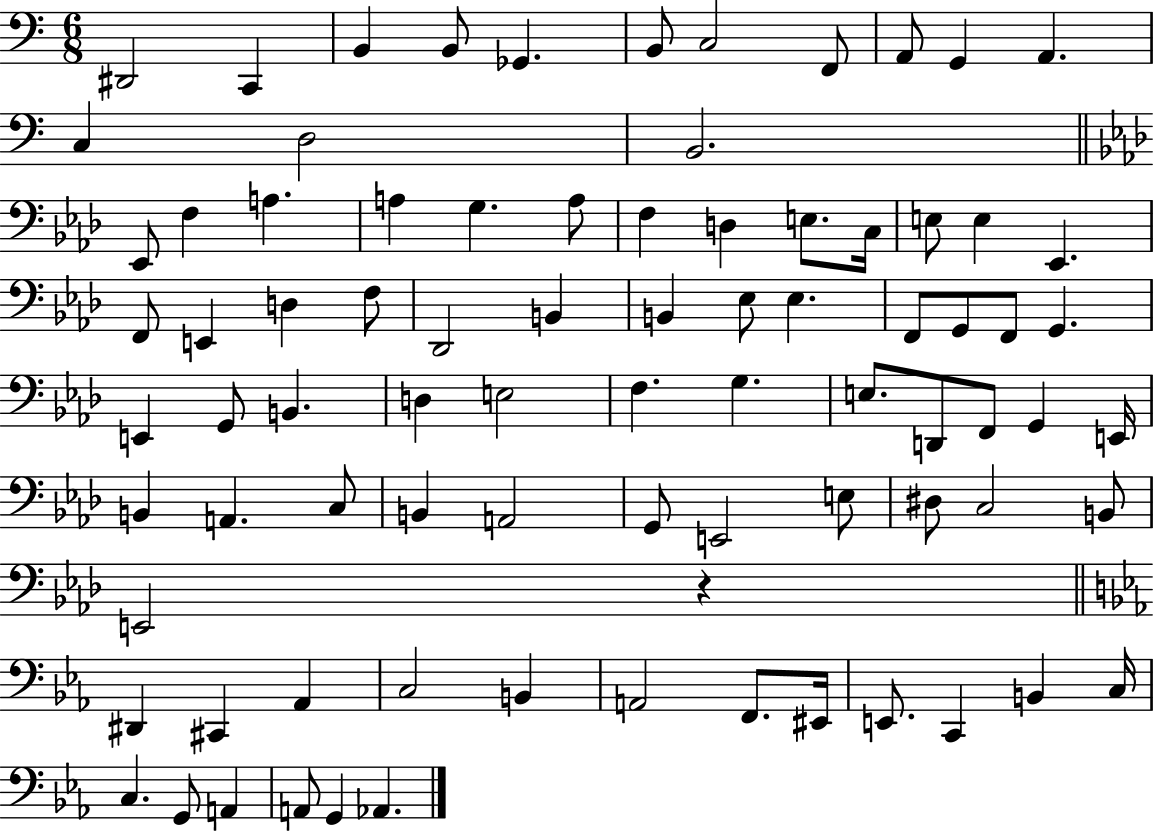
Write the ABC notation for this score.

X:1
T:
M:6/8
L:1/8
K:C clef=bass
^D,,4 C,,2 | B,,2 B,, _G,,3 | B,, C,4 F,, | A,, G,,2 A,,3 |
C,2 D,4 | B,,6 ||
K:Ab clef=bass
E,, F,2 =A,3 | =A,2 G,3 =A, | F,2 =D,2 =E,3/2 C,/2 | =E, =E,2 _E,,3 |
F,, =E,,2 =D,2 F, | D,,4 =B,,2 | =B,,2 E, E,3 | F,, G,, F,, G,,3 |
=E,,2 G,, =B,,3 | =D,2 =E,4 | F,3 G,3 | =E,3/2 =D,, F,, G,,2 =E,,/2 |
=B,,2 =A,,3 C, | =B,,2 =A,,4 | G,, =E,,4 =E, | ^D, C,4 =B,, |
=E,,4 z2 ||
K:Cm clef=bass
^D,,2 ^C,,2 A,,2 | C,4 =B,,2 | =A,,4 F,,3/2 ^E,,/2 | =E,,3/2 C,,2 =B,,2 C,/2 |
C,3 G,, =A,,2 | =A,, G,,2 _A,,3 |]